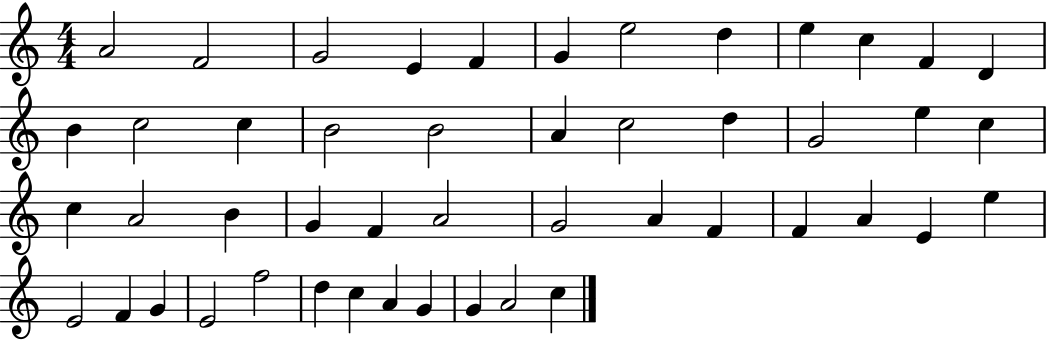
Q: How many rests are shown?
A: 0